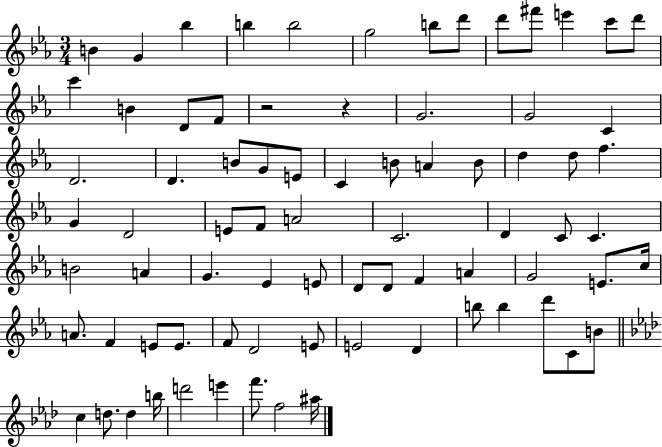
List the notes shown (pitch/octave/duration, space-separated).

B4/q G4/q Bb5/q B5/q B5/h G5/h B5/e D6/e D6/e F#6/e E6/q C6/e D6/e C6/q B4/q D4/e F4/e R/h R/q G4/h. G4/h C4/q D4/h. D4/q. B4/e G4/e E4/e C4/q B4/e A4/q B4/e D5/q D5/e F5/q. G4/q D4/h E4/e F4/e A4/h C4/h. D4/q C4/e C4/q. B4/h A4/q G4/q. Eb4/q E4/e D4/e D4/e F4/q A4/q G4/h E4/e. C5/s A4/e. F4/q E4/e E4/e. F4/e D4/h E4/e E4/h D4/q B5/e B5/q D6/e C4/e B4/e C5/q D5/e. D5/q B5/s D6/h E6/q F6/e. F5/h A#5/s